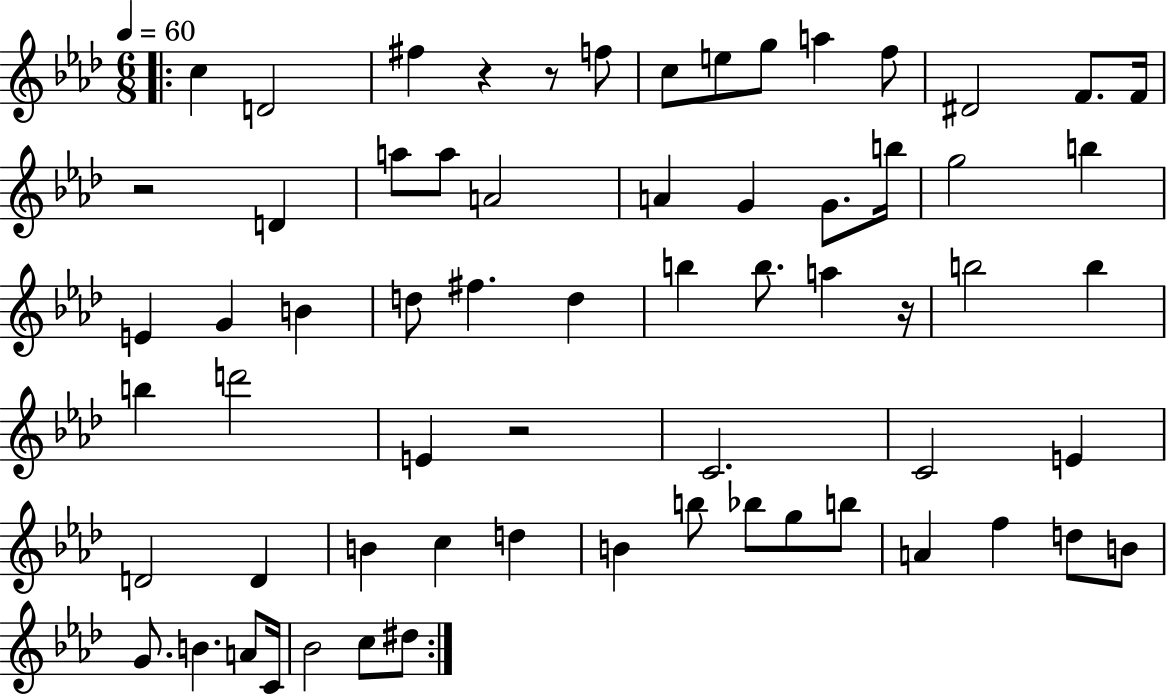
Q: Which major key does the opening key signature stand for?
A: Ab major